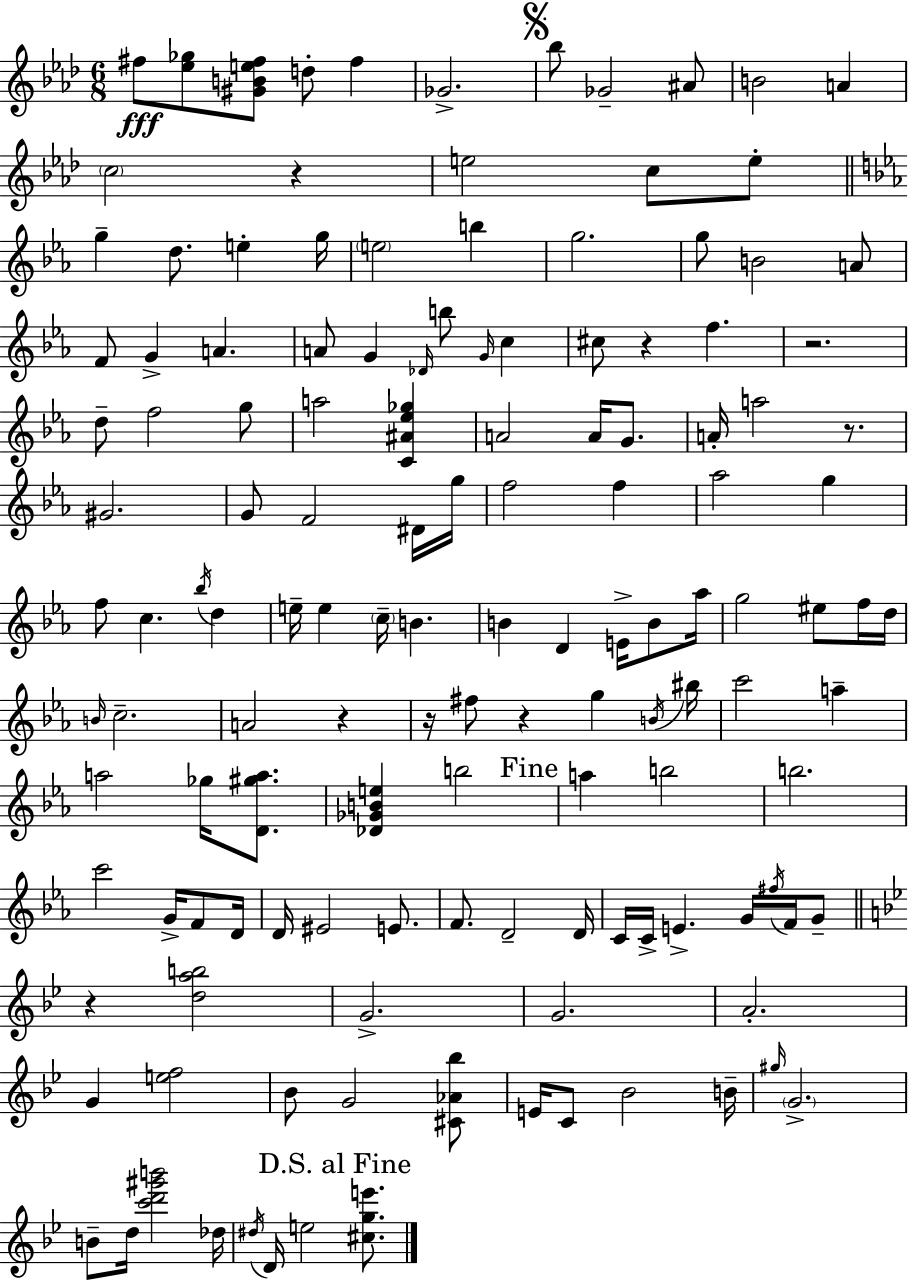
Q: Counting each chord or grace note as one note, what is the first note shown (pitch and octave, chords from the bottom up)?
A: F#5